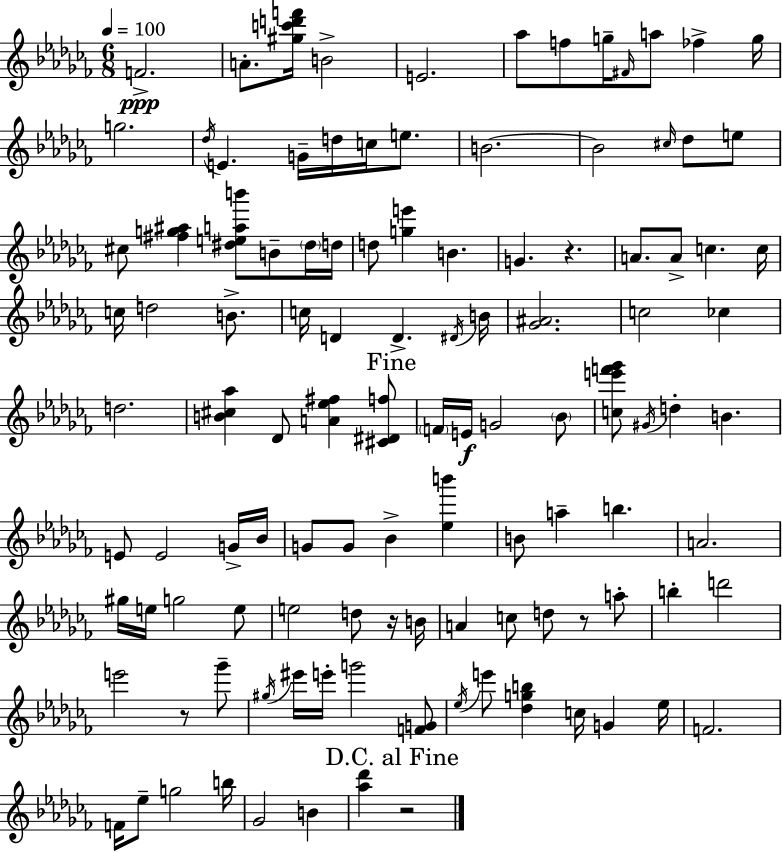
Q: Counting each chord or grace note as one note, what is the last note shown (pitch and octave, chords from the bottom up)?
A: [Ab5,Db6]